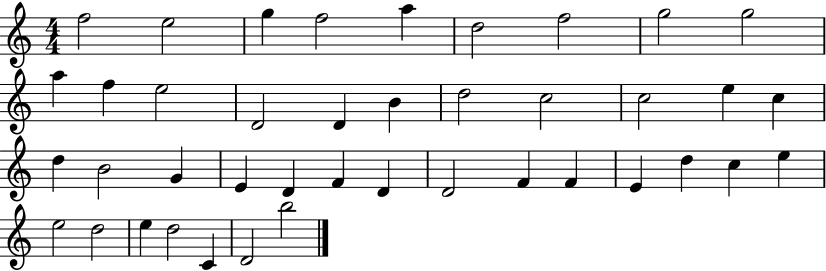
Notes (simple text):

F5/h E5/h G5/q F5/h A5/q D5/h F5/h G5/h G5/h A5/q F5/q E5/h D4/h D4/q B4/q D5/h C5/h C5/h E5/q C5/q D5/q B4/h G4/q E4/q D4/q F4/q D4/q D4/h F4/q F4/q E4/q D5/q C5/q E5/q E5/h D5/h E5/q D5/h C4/q D4/h B5/h